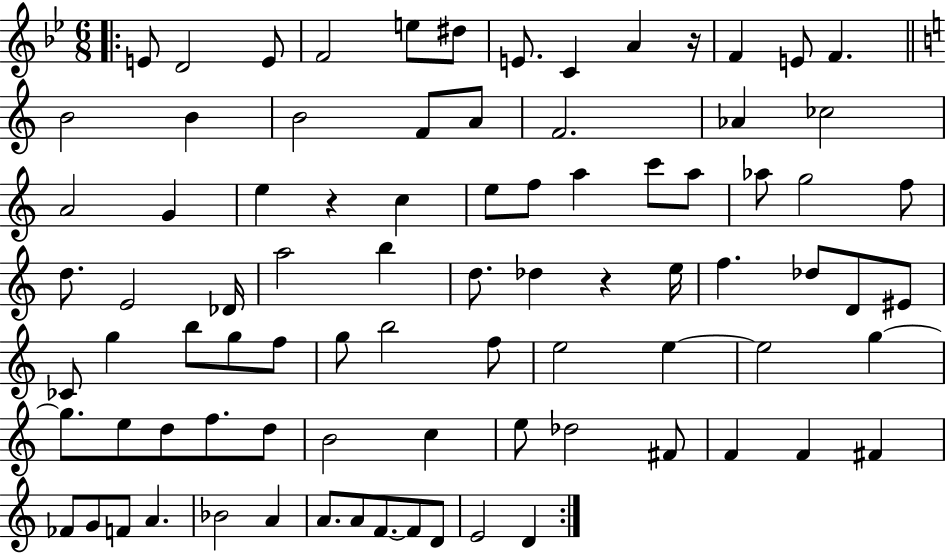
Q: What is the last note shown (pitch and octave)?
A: D4